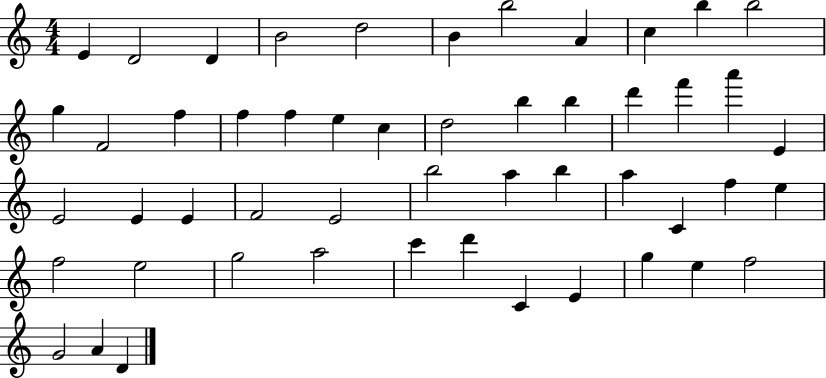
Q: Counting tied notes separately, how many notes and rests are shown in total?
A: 51